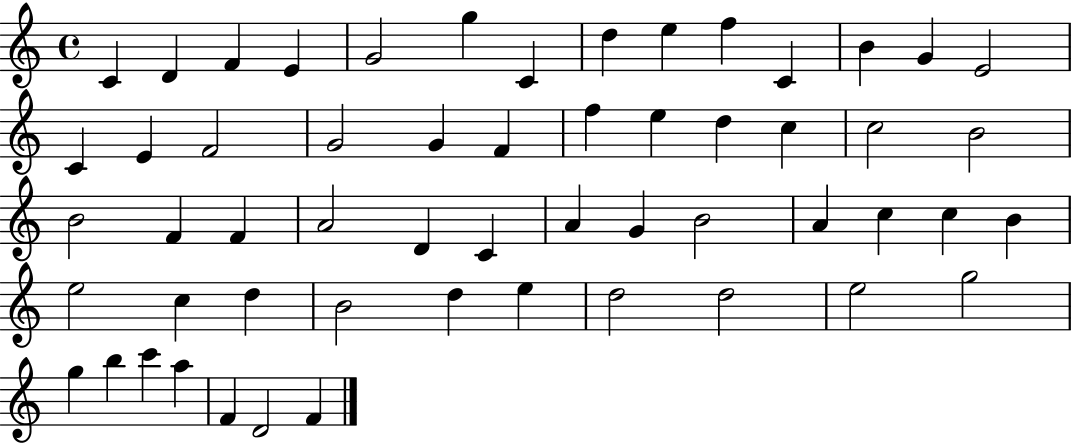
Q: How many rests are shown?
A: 0